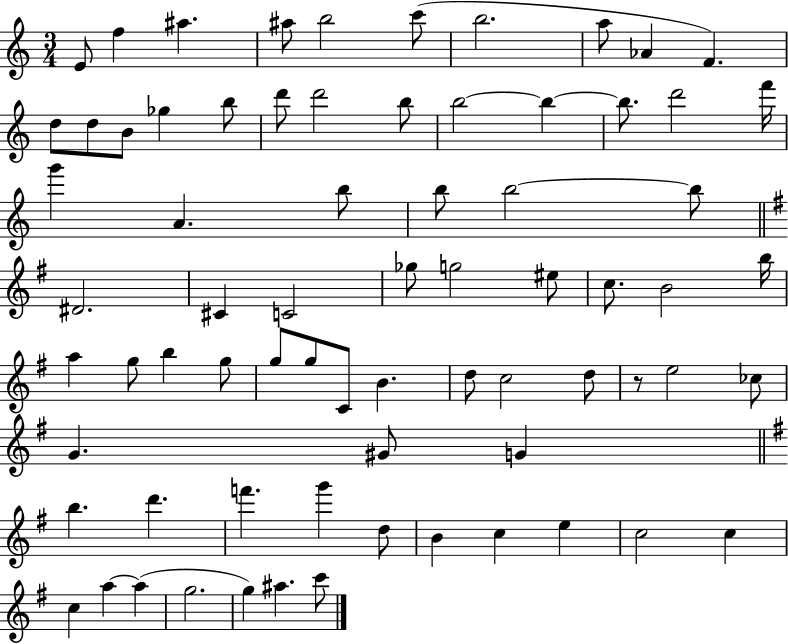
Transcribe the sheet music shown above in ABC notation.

X:1
T:
M:3/4
L:1/8
K:C
E f2 ^a3 | ^a b4 (c' | b6 | a _A2 F3) |
d d B _g2 b | d' d'4 b | b4- b2- | b3/2 d'4 f'/2 |
g'2 A3 b | b b4- b ||
K:G
^D6 | ^C2 =C4 | _g =g4 ^e | c3/2 B4 b/2 |
a2 g b2 g | g g C B3 | d c4 d | z e4 _c |
G3 ^G =G2 ||
K:G
b3 d'3 | =f'3 g'2 d | B2 c2 e2 | c4 c2 |
c2 a2- (a2 | g6 | g2) ^a3 c' |]